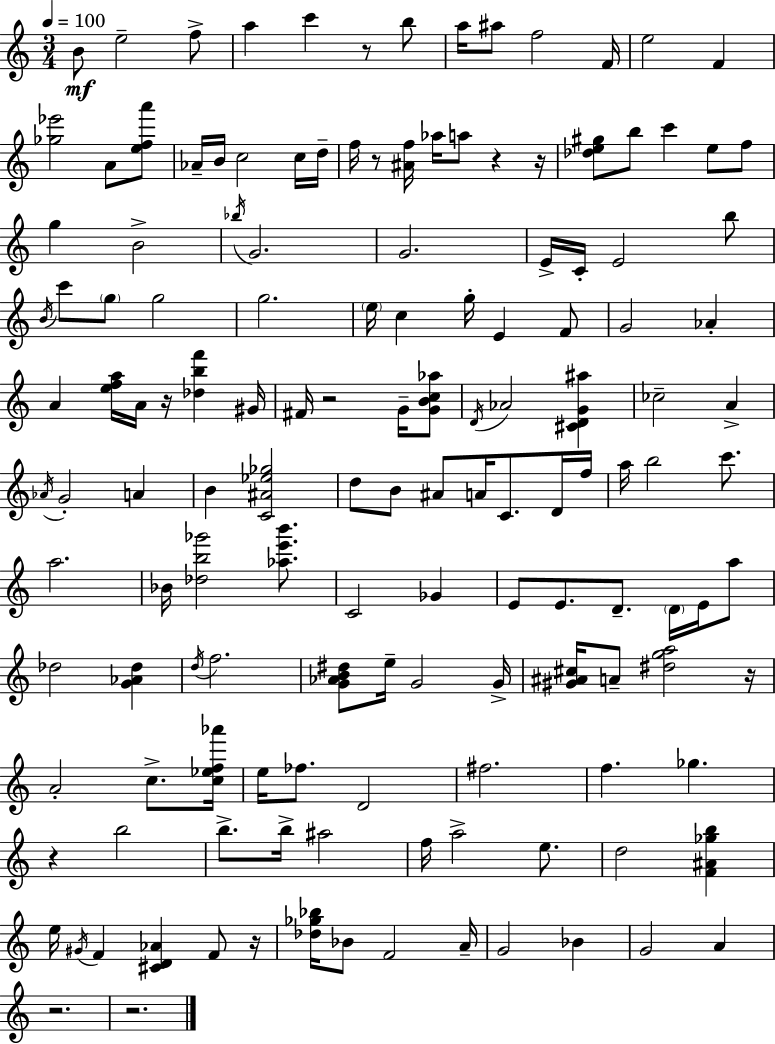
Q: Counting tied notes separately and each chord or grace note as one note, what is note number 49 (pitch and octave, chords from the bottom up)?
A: G4